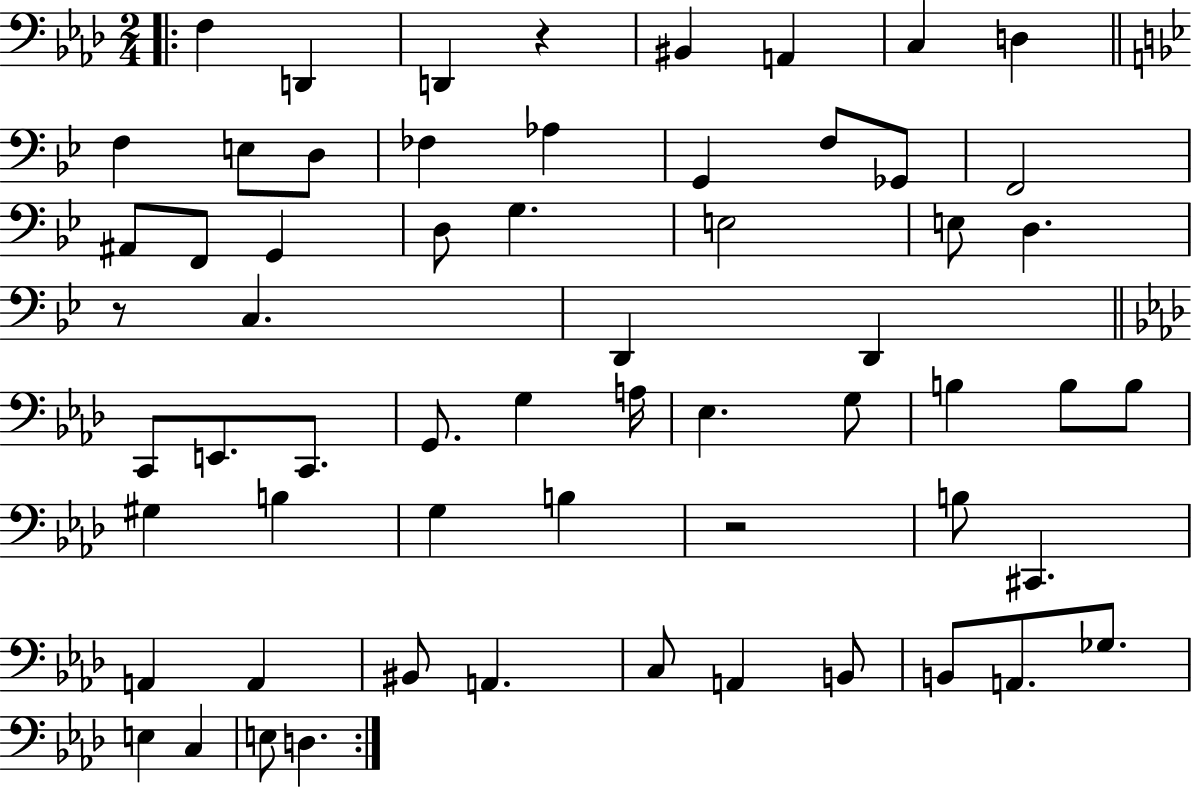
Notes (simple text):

F3/q D2/q D2/q R/q B#2/q A2/q C3/q D3/q F3/q E3/e D3/e Fb3/q Ab3/q G2/q F3/e Gb2/e F2/h A#2/e F2/e G2/q D3/e G3/q. E3/h E3/e D3/q. R/e C3/q. D2/q D2/q C2/e E2/e. C2/e. G2/e. G3/q A3/s Eb3/q. G3/e B3/q B3/e B3/e G#3/q B3/q G3/q B3/q R/h B3/e C#2/q. A2/q A2/q B#2/e A2/q. C3/e A2/q B2/e B2/e A2/e. Gb3/e. E3/q C3/q E3/e D3/q.